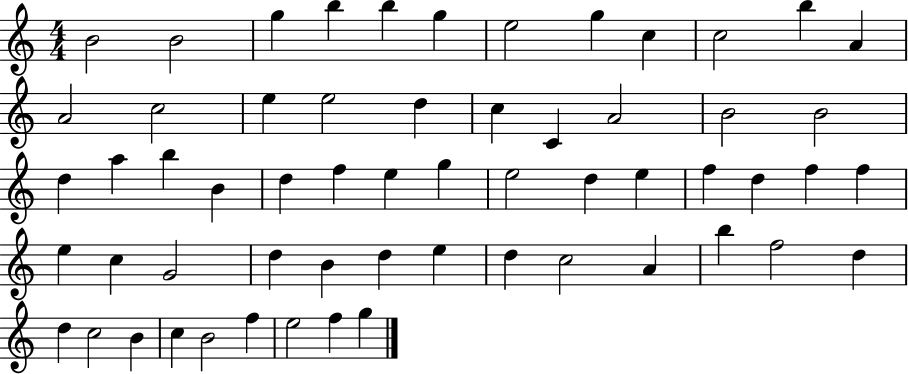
{
  \clef treble
  \numericTimeSignature
  \time 4/4
  \key c \major
  b'2 b'2 | g''4 b''4 b''4 g''4 | e''2 g''4 c''4 | c''2 b''4 a'4 | \break a'2 c''2 | e''4 e''2 d''4 | c''4 c'4 a'2 | b'2 b'2 | \break d''4 a''4 b''4 b'4 | d''4 f''4 e''4 g''4 | e''2 d''4 e''4 | f''4 d''4 f''4 f''4 | \break e''4 c''4 g'2 | d''4 b'4 d''4 e''4 | d''4 c''2 a'4 | b''4 f''2 d''4 | \break d''4 c''2 b'4 | c''4 b'2 f''4 | e''2 f''4 g''4 | \bar "|."
}